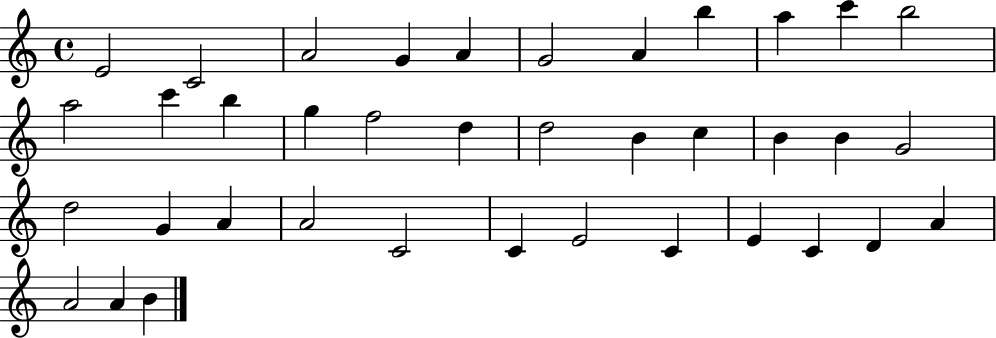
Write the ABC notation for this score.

X:1
T:
M:C
L:1/8
K:C
E4 C4 | A4 G2 A2 | G4 A2 b2 | a2 c'2 b4 |
a4 c'2 b2 | g2 f4 d2 | d4 B2 c2 | B2 B2 G4 |
d4 G2 A2 | A4 C4 | C2 E4 C2 | E2 C2 D2 A2 |
A4 A2 B2 |]